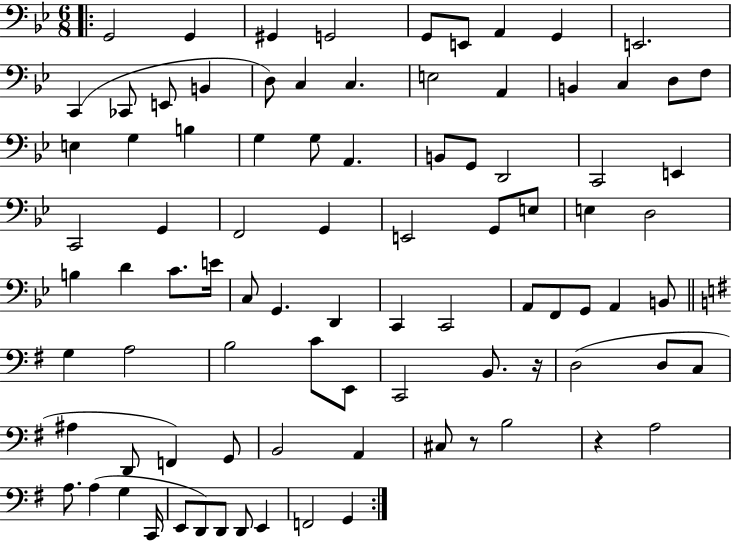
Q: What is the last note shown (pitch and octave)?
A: G2